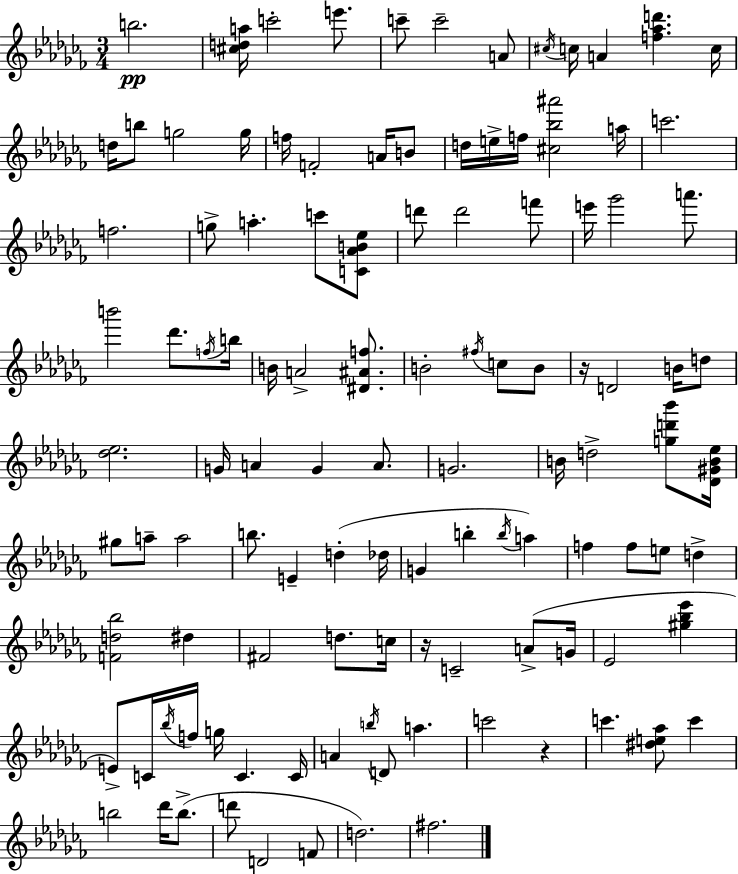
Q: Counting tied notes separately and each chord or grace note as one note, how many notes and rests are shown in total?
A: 112